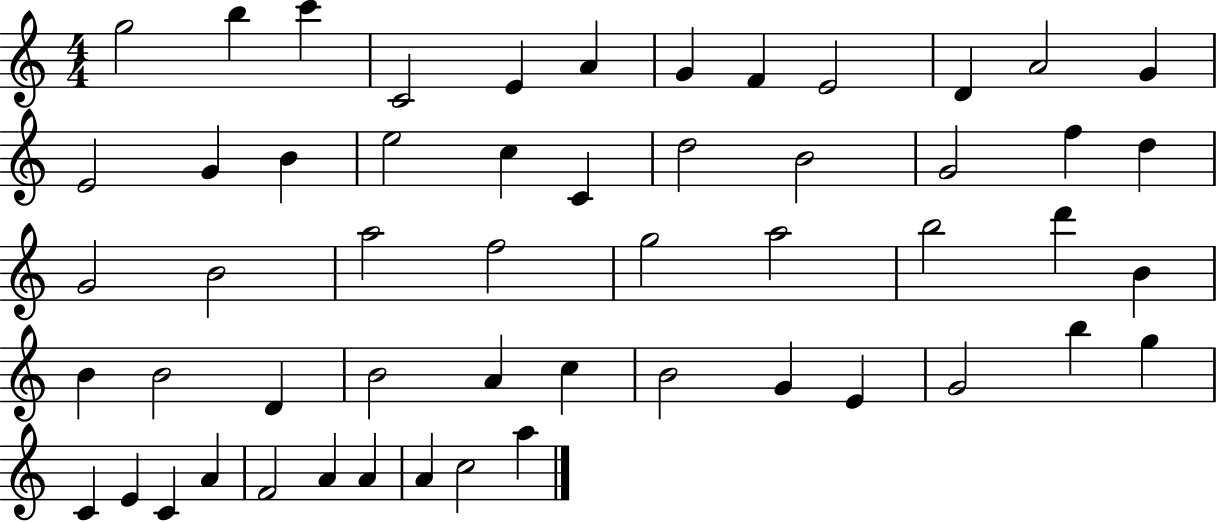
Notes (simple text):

G5/h B5/q C6/q C4/h E4/q A4/q G4/q F4/q E4/h D4/q A4/h G4/q E4/h G4/q B4/q E5/h C5/q C4/q D5/h B4/h G4/h F5/q D5/q G4/h B4/h A5/h F5/h G5/h A5/h B5/h D6/q B4/q B4/q B4/h D4/q B4/h A4/q C5/q B4/h G4/q E4/q G4/h B5/q G5/q C4/q E4/q C4/q A4/q F4/h A4/q A4/q A4/q C5/h A5/q